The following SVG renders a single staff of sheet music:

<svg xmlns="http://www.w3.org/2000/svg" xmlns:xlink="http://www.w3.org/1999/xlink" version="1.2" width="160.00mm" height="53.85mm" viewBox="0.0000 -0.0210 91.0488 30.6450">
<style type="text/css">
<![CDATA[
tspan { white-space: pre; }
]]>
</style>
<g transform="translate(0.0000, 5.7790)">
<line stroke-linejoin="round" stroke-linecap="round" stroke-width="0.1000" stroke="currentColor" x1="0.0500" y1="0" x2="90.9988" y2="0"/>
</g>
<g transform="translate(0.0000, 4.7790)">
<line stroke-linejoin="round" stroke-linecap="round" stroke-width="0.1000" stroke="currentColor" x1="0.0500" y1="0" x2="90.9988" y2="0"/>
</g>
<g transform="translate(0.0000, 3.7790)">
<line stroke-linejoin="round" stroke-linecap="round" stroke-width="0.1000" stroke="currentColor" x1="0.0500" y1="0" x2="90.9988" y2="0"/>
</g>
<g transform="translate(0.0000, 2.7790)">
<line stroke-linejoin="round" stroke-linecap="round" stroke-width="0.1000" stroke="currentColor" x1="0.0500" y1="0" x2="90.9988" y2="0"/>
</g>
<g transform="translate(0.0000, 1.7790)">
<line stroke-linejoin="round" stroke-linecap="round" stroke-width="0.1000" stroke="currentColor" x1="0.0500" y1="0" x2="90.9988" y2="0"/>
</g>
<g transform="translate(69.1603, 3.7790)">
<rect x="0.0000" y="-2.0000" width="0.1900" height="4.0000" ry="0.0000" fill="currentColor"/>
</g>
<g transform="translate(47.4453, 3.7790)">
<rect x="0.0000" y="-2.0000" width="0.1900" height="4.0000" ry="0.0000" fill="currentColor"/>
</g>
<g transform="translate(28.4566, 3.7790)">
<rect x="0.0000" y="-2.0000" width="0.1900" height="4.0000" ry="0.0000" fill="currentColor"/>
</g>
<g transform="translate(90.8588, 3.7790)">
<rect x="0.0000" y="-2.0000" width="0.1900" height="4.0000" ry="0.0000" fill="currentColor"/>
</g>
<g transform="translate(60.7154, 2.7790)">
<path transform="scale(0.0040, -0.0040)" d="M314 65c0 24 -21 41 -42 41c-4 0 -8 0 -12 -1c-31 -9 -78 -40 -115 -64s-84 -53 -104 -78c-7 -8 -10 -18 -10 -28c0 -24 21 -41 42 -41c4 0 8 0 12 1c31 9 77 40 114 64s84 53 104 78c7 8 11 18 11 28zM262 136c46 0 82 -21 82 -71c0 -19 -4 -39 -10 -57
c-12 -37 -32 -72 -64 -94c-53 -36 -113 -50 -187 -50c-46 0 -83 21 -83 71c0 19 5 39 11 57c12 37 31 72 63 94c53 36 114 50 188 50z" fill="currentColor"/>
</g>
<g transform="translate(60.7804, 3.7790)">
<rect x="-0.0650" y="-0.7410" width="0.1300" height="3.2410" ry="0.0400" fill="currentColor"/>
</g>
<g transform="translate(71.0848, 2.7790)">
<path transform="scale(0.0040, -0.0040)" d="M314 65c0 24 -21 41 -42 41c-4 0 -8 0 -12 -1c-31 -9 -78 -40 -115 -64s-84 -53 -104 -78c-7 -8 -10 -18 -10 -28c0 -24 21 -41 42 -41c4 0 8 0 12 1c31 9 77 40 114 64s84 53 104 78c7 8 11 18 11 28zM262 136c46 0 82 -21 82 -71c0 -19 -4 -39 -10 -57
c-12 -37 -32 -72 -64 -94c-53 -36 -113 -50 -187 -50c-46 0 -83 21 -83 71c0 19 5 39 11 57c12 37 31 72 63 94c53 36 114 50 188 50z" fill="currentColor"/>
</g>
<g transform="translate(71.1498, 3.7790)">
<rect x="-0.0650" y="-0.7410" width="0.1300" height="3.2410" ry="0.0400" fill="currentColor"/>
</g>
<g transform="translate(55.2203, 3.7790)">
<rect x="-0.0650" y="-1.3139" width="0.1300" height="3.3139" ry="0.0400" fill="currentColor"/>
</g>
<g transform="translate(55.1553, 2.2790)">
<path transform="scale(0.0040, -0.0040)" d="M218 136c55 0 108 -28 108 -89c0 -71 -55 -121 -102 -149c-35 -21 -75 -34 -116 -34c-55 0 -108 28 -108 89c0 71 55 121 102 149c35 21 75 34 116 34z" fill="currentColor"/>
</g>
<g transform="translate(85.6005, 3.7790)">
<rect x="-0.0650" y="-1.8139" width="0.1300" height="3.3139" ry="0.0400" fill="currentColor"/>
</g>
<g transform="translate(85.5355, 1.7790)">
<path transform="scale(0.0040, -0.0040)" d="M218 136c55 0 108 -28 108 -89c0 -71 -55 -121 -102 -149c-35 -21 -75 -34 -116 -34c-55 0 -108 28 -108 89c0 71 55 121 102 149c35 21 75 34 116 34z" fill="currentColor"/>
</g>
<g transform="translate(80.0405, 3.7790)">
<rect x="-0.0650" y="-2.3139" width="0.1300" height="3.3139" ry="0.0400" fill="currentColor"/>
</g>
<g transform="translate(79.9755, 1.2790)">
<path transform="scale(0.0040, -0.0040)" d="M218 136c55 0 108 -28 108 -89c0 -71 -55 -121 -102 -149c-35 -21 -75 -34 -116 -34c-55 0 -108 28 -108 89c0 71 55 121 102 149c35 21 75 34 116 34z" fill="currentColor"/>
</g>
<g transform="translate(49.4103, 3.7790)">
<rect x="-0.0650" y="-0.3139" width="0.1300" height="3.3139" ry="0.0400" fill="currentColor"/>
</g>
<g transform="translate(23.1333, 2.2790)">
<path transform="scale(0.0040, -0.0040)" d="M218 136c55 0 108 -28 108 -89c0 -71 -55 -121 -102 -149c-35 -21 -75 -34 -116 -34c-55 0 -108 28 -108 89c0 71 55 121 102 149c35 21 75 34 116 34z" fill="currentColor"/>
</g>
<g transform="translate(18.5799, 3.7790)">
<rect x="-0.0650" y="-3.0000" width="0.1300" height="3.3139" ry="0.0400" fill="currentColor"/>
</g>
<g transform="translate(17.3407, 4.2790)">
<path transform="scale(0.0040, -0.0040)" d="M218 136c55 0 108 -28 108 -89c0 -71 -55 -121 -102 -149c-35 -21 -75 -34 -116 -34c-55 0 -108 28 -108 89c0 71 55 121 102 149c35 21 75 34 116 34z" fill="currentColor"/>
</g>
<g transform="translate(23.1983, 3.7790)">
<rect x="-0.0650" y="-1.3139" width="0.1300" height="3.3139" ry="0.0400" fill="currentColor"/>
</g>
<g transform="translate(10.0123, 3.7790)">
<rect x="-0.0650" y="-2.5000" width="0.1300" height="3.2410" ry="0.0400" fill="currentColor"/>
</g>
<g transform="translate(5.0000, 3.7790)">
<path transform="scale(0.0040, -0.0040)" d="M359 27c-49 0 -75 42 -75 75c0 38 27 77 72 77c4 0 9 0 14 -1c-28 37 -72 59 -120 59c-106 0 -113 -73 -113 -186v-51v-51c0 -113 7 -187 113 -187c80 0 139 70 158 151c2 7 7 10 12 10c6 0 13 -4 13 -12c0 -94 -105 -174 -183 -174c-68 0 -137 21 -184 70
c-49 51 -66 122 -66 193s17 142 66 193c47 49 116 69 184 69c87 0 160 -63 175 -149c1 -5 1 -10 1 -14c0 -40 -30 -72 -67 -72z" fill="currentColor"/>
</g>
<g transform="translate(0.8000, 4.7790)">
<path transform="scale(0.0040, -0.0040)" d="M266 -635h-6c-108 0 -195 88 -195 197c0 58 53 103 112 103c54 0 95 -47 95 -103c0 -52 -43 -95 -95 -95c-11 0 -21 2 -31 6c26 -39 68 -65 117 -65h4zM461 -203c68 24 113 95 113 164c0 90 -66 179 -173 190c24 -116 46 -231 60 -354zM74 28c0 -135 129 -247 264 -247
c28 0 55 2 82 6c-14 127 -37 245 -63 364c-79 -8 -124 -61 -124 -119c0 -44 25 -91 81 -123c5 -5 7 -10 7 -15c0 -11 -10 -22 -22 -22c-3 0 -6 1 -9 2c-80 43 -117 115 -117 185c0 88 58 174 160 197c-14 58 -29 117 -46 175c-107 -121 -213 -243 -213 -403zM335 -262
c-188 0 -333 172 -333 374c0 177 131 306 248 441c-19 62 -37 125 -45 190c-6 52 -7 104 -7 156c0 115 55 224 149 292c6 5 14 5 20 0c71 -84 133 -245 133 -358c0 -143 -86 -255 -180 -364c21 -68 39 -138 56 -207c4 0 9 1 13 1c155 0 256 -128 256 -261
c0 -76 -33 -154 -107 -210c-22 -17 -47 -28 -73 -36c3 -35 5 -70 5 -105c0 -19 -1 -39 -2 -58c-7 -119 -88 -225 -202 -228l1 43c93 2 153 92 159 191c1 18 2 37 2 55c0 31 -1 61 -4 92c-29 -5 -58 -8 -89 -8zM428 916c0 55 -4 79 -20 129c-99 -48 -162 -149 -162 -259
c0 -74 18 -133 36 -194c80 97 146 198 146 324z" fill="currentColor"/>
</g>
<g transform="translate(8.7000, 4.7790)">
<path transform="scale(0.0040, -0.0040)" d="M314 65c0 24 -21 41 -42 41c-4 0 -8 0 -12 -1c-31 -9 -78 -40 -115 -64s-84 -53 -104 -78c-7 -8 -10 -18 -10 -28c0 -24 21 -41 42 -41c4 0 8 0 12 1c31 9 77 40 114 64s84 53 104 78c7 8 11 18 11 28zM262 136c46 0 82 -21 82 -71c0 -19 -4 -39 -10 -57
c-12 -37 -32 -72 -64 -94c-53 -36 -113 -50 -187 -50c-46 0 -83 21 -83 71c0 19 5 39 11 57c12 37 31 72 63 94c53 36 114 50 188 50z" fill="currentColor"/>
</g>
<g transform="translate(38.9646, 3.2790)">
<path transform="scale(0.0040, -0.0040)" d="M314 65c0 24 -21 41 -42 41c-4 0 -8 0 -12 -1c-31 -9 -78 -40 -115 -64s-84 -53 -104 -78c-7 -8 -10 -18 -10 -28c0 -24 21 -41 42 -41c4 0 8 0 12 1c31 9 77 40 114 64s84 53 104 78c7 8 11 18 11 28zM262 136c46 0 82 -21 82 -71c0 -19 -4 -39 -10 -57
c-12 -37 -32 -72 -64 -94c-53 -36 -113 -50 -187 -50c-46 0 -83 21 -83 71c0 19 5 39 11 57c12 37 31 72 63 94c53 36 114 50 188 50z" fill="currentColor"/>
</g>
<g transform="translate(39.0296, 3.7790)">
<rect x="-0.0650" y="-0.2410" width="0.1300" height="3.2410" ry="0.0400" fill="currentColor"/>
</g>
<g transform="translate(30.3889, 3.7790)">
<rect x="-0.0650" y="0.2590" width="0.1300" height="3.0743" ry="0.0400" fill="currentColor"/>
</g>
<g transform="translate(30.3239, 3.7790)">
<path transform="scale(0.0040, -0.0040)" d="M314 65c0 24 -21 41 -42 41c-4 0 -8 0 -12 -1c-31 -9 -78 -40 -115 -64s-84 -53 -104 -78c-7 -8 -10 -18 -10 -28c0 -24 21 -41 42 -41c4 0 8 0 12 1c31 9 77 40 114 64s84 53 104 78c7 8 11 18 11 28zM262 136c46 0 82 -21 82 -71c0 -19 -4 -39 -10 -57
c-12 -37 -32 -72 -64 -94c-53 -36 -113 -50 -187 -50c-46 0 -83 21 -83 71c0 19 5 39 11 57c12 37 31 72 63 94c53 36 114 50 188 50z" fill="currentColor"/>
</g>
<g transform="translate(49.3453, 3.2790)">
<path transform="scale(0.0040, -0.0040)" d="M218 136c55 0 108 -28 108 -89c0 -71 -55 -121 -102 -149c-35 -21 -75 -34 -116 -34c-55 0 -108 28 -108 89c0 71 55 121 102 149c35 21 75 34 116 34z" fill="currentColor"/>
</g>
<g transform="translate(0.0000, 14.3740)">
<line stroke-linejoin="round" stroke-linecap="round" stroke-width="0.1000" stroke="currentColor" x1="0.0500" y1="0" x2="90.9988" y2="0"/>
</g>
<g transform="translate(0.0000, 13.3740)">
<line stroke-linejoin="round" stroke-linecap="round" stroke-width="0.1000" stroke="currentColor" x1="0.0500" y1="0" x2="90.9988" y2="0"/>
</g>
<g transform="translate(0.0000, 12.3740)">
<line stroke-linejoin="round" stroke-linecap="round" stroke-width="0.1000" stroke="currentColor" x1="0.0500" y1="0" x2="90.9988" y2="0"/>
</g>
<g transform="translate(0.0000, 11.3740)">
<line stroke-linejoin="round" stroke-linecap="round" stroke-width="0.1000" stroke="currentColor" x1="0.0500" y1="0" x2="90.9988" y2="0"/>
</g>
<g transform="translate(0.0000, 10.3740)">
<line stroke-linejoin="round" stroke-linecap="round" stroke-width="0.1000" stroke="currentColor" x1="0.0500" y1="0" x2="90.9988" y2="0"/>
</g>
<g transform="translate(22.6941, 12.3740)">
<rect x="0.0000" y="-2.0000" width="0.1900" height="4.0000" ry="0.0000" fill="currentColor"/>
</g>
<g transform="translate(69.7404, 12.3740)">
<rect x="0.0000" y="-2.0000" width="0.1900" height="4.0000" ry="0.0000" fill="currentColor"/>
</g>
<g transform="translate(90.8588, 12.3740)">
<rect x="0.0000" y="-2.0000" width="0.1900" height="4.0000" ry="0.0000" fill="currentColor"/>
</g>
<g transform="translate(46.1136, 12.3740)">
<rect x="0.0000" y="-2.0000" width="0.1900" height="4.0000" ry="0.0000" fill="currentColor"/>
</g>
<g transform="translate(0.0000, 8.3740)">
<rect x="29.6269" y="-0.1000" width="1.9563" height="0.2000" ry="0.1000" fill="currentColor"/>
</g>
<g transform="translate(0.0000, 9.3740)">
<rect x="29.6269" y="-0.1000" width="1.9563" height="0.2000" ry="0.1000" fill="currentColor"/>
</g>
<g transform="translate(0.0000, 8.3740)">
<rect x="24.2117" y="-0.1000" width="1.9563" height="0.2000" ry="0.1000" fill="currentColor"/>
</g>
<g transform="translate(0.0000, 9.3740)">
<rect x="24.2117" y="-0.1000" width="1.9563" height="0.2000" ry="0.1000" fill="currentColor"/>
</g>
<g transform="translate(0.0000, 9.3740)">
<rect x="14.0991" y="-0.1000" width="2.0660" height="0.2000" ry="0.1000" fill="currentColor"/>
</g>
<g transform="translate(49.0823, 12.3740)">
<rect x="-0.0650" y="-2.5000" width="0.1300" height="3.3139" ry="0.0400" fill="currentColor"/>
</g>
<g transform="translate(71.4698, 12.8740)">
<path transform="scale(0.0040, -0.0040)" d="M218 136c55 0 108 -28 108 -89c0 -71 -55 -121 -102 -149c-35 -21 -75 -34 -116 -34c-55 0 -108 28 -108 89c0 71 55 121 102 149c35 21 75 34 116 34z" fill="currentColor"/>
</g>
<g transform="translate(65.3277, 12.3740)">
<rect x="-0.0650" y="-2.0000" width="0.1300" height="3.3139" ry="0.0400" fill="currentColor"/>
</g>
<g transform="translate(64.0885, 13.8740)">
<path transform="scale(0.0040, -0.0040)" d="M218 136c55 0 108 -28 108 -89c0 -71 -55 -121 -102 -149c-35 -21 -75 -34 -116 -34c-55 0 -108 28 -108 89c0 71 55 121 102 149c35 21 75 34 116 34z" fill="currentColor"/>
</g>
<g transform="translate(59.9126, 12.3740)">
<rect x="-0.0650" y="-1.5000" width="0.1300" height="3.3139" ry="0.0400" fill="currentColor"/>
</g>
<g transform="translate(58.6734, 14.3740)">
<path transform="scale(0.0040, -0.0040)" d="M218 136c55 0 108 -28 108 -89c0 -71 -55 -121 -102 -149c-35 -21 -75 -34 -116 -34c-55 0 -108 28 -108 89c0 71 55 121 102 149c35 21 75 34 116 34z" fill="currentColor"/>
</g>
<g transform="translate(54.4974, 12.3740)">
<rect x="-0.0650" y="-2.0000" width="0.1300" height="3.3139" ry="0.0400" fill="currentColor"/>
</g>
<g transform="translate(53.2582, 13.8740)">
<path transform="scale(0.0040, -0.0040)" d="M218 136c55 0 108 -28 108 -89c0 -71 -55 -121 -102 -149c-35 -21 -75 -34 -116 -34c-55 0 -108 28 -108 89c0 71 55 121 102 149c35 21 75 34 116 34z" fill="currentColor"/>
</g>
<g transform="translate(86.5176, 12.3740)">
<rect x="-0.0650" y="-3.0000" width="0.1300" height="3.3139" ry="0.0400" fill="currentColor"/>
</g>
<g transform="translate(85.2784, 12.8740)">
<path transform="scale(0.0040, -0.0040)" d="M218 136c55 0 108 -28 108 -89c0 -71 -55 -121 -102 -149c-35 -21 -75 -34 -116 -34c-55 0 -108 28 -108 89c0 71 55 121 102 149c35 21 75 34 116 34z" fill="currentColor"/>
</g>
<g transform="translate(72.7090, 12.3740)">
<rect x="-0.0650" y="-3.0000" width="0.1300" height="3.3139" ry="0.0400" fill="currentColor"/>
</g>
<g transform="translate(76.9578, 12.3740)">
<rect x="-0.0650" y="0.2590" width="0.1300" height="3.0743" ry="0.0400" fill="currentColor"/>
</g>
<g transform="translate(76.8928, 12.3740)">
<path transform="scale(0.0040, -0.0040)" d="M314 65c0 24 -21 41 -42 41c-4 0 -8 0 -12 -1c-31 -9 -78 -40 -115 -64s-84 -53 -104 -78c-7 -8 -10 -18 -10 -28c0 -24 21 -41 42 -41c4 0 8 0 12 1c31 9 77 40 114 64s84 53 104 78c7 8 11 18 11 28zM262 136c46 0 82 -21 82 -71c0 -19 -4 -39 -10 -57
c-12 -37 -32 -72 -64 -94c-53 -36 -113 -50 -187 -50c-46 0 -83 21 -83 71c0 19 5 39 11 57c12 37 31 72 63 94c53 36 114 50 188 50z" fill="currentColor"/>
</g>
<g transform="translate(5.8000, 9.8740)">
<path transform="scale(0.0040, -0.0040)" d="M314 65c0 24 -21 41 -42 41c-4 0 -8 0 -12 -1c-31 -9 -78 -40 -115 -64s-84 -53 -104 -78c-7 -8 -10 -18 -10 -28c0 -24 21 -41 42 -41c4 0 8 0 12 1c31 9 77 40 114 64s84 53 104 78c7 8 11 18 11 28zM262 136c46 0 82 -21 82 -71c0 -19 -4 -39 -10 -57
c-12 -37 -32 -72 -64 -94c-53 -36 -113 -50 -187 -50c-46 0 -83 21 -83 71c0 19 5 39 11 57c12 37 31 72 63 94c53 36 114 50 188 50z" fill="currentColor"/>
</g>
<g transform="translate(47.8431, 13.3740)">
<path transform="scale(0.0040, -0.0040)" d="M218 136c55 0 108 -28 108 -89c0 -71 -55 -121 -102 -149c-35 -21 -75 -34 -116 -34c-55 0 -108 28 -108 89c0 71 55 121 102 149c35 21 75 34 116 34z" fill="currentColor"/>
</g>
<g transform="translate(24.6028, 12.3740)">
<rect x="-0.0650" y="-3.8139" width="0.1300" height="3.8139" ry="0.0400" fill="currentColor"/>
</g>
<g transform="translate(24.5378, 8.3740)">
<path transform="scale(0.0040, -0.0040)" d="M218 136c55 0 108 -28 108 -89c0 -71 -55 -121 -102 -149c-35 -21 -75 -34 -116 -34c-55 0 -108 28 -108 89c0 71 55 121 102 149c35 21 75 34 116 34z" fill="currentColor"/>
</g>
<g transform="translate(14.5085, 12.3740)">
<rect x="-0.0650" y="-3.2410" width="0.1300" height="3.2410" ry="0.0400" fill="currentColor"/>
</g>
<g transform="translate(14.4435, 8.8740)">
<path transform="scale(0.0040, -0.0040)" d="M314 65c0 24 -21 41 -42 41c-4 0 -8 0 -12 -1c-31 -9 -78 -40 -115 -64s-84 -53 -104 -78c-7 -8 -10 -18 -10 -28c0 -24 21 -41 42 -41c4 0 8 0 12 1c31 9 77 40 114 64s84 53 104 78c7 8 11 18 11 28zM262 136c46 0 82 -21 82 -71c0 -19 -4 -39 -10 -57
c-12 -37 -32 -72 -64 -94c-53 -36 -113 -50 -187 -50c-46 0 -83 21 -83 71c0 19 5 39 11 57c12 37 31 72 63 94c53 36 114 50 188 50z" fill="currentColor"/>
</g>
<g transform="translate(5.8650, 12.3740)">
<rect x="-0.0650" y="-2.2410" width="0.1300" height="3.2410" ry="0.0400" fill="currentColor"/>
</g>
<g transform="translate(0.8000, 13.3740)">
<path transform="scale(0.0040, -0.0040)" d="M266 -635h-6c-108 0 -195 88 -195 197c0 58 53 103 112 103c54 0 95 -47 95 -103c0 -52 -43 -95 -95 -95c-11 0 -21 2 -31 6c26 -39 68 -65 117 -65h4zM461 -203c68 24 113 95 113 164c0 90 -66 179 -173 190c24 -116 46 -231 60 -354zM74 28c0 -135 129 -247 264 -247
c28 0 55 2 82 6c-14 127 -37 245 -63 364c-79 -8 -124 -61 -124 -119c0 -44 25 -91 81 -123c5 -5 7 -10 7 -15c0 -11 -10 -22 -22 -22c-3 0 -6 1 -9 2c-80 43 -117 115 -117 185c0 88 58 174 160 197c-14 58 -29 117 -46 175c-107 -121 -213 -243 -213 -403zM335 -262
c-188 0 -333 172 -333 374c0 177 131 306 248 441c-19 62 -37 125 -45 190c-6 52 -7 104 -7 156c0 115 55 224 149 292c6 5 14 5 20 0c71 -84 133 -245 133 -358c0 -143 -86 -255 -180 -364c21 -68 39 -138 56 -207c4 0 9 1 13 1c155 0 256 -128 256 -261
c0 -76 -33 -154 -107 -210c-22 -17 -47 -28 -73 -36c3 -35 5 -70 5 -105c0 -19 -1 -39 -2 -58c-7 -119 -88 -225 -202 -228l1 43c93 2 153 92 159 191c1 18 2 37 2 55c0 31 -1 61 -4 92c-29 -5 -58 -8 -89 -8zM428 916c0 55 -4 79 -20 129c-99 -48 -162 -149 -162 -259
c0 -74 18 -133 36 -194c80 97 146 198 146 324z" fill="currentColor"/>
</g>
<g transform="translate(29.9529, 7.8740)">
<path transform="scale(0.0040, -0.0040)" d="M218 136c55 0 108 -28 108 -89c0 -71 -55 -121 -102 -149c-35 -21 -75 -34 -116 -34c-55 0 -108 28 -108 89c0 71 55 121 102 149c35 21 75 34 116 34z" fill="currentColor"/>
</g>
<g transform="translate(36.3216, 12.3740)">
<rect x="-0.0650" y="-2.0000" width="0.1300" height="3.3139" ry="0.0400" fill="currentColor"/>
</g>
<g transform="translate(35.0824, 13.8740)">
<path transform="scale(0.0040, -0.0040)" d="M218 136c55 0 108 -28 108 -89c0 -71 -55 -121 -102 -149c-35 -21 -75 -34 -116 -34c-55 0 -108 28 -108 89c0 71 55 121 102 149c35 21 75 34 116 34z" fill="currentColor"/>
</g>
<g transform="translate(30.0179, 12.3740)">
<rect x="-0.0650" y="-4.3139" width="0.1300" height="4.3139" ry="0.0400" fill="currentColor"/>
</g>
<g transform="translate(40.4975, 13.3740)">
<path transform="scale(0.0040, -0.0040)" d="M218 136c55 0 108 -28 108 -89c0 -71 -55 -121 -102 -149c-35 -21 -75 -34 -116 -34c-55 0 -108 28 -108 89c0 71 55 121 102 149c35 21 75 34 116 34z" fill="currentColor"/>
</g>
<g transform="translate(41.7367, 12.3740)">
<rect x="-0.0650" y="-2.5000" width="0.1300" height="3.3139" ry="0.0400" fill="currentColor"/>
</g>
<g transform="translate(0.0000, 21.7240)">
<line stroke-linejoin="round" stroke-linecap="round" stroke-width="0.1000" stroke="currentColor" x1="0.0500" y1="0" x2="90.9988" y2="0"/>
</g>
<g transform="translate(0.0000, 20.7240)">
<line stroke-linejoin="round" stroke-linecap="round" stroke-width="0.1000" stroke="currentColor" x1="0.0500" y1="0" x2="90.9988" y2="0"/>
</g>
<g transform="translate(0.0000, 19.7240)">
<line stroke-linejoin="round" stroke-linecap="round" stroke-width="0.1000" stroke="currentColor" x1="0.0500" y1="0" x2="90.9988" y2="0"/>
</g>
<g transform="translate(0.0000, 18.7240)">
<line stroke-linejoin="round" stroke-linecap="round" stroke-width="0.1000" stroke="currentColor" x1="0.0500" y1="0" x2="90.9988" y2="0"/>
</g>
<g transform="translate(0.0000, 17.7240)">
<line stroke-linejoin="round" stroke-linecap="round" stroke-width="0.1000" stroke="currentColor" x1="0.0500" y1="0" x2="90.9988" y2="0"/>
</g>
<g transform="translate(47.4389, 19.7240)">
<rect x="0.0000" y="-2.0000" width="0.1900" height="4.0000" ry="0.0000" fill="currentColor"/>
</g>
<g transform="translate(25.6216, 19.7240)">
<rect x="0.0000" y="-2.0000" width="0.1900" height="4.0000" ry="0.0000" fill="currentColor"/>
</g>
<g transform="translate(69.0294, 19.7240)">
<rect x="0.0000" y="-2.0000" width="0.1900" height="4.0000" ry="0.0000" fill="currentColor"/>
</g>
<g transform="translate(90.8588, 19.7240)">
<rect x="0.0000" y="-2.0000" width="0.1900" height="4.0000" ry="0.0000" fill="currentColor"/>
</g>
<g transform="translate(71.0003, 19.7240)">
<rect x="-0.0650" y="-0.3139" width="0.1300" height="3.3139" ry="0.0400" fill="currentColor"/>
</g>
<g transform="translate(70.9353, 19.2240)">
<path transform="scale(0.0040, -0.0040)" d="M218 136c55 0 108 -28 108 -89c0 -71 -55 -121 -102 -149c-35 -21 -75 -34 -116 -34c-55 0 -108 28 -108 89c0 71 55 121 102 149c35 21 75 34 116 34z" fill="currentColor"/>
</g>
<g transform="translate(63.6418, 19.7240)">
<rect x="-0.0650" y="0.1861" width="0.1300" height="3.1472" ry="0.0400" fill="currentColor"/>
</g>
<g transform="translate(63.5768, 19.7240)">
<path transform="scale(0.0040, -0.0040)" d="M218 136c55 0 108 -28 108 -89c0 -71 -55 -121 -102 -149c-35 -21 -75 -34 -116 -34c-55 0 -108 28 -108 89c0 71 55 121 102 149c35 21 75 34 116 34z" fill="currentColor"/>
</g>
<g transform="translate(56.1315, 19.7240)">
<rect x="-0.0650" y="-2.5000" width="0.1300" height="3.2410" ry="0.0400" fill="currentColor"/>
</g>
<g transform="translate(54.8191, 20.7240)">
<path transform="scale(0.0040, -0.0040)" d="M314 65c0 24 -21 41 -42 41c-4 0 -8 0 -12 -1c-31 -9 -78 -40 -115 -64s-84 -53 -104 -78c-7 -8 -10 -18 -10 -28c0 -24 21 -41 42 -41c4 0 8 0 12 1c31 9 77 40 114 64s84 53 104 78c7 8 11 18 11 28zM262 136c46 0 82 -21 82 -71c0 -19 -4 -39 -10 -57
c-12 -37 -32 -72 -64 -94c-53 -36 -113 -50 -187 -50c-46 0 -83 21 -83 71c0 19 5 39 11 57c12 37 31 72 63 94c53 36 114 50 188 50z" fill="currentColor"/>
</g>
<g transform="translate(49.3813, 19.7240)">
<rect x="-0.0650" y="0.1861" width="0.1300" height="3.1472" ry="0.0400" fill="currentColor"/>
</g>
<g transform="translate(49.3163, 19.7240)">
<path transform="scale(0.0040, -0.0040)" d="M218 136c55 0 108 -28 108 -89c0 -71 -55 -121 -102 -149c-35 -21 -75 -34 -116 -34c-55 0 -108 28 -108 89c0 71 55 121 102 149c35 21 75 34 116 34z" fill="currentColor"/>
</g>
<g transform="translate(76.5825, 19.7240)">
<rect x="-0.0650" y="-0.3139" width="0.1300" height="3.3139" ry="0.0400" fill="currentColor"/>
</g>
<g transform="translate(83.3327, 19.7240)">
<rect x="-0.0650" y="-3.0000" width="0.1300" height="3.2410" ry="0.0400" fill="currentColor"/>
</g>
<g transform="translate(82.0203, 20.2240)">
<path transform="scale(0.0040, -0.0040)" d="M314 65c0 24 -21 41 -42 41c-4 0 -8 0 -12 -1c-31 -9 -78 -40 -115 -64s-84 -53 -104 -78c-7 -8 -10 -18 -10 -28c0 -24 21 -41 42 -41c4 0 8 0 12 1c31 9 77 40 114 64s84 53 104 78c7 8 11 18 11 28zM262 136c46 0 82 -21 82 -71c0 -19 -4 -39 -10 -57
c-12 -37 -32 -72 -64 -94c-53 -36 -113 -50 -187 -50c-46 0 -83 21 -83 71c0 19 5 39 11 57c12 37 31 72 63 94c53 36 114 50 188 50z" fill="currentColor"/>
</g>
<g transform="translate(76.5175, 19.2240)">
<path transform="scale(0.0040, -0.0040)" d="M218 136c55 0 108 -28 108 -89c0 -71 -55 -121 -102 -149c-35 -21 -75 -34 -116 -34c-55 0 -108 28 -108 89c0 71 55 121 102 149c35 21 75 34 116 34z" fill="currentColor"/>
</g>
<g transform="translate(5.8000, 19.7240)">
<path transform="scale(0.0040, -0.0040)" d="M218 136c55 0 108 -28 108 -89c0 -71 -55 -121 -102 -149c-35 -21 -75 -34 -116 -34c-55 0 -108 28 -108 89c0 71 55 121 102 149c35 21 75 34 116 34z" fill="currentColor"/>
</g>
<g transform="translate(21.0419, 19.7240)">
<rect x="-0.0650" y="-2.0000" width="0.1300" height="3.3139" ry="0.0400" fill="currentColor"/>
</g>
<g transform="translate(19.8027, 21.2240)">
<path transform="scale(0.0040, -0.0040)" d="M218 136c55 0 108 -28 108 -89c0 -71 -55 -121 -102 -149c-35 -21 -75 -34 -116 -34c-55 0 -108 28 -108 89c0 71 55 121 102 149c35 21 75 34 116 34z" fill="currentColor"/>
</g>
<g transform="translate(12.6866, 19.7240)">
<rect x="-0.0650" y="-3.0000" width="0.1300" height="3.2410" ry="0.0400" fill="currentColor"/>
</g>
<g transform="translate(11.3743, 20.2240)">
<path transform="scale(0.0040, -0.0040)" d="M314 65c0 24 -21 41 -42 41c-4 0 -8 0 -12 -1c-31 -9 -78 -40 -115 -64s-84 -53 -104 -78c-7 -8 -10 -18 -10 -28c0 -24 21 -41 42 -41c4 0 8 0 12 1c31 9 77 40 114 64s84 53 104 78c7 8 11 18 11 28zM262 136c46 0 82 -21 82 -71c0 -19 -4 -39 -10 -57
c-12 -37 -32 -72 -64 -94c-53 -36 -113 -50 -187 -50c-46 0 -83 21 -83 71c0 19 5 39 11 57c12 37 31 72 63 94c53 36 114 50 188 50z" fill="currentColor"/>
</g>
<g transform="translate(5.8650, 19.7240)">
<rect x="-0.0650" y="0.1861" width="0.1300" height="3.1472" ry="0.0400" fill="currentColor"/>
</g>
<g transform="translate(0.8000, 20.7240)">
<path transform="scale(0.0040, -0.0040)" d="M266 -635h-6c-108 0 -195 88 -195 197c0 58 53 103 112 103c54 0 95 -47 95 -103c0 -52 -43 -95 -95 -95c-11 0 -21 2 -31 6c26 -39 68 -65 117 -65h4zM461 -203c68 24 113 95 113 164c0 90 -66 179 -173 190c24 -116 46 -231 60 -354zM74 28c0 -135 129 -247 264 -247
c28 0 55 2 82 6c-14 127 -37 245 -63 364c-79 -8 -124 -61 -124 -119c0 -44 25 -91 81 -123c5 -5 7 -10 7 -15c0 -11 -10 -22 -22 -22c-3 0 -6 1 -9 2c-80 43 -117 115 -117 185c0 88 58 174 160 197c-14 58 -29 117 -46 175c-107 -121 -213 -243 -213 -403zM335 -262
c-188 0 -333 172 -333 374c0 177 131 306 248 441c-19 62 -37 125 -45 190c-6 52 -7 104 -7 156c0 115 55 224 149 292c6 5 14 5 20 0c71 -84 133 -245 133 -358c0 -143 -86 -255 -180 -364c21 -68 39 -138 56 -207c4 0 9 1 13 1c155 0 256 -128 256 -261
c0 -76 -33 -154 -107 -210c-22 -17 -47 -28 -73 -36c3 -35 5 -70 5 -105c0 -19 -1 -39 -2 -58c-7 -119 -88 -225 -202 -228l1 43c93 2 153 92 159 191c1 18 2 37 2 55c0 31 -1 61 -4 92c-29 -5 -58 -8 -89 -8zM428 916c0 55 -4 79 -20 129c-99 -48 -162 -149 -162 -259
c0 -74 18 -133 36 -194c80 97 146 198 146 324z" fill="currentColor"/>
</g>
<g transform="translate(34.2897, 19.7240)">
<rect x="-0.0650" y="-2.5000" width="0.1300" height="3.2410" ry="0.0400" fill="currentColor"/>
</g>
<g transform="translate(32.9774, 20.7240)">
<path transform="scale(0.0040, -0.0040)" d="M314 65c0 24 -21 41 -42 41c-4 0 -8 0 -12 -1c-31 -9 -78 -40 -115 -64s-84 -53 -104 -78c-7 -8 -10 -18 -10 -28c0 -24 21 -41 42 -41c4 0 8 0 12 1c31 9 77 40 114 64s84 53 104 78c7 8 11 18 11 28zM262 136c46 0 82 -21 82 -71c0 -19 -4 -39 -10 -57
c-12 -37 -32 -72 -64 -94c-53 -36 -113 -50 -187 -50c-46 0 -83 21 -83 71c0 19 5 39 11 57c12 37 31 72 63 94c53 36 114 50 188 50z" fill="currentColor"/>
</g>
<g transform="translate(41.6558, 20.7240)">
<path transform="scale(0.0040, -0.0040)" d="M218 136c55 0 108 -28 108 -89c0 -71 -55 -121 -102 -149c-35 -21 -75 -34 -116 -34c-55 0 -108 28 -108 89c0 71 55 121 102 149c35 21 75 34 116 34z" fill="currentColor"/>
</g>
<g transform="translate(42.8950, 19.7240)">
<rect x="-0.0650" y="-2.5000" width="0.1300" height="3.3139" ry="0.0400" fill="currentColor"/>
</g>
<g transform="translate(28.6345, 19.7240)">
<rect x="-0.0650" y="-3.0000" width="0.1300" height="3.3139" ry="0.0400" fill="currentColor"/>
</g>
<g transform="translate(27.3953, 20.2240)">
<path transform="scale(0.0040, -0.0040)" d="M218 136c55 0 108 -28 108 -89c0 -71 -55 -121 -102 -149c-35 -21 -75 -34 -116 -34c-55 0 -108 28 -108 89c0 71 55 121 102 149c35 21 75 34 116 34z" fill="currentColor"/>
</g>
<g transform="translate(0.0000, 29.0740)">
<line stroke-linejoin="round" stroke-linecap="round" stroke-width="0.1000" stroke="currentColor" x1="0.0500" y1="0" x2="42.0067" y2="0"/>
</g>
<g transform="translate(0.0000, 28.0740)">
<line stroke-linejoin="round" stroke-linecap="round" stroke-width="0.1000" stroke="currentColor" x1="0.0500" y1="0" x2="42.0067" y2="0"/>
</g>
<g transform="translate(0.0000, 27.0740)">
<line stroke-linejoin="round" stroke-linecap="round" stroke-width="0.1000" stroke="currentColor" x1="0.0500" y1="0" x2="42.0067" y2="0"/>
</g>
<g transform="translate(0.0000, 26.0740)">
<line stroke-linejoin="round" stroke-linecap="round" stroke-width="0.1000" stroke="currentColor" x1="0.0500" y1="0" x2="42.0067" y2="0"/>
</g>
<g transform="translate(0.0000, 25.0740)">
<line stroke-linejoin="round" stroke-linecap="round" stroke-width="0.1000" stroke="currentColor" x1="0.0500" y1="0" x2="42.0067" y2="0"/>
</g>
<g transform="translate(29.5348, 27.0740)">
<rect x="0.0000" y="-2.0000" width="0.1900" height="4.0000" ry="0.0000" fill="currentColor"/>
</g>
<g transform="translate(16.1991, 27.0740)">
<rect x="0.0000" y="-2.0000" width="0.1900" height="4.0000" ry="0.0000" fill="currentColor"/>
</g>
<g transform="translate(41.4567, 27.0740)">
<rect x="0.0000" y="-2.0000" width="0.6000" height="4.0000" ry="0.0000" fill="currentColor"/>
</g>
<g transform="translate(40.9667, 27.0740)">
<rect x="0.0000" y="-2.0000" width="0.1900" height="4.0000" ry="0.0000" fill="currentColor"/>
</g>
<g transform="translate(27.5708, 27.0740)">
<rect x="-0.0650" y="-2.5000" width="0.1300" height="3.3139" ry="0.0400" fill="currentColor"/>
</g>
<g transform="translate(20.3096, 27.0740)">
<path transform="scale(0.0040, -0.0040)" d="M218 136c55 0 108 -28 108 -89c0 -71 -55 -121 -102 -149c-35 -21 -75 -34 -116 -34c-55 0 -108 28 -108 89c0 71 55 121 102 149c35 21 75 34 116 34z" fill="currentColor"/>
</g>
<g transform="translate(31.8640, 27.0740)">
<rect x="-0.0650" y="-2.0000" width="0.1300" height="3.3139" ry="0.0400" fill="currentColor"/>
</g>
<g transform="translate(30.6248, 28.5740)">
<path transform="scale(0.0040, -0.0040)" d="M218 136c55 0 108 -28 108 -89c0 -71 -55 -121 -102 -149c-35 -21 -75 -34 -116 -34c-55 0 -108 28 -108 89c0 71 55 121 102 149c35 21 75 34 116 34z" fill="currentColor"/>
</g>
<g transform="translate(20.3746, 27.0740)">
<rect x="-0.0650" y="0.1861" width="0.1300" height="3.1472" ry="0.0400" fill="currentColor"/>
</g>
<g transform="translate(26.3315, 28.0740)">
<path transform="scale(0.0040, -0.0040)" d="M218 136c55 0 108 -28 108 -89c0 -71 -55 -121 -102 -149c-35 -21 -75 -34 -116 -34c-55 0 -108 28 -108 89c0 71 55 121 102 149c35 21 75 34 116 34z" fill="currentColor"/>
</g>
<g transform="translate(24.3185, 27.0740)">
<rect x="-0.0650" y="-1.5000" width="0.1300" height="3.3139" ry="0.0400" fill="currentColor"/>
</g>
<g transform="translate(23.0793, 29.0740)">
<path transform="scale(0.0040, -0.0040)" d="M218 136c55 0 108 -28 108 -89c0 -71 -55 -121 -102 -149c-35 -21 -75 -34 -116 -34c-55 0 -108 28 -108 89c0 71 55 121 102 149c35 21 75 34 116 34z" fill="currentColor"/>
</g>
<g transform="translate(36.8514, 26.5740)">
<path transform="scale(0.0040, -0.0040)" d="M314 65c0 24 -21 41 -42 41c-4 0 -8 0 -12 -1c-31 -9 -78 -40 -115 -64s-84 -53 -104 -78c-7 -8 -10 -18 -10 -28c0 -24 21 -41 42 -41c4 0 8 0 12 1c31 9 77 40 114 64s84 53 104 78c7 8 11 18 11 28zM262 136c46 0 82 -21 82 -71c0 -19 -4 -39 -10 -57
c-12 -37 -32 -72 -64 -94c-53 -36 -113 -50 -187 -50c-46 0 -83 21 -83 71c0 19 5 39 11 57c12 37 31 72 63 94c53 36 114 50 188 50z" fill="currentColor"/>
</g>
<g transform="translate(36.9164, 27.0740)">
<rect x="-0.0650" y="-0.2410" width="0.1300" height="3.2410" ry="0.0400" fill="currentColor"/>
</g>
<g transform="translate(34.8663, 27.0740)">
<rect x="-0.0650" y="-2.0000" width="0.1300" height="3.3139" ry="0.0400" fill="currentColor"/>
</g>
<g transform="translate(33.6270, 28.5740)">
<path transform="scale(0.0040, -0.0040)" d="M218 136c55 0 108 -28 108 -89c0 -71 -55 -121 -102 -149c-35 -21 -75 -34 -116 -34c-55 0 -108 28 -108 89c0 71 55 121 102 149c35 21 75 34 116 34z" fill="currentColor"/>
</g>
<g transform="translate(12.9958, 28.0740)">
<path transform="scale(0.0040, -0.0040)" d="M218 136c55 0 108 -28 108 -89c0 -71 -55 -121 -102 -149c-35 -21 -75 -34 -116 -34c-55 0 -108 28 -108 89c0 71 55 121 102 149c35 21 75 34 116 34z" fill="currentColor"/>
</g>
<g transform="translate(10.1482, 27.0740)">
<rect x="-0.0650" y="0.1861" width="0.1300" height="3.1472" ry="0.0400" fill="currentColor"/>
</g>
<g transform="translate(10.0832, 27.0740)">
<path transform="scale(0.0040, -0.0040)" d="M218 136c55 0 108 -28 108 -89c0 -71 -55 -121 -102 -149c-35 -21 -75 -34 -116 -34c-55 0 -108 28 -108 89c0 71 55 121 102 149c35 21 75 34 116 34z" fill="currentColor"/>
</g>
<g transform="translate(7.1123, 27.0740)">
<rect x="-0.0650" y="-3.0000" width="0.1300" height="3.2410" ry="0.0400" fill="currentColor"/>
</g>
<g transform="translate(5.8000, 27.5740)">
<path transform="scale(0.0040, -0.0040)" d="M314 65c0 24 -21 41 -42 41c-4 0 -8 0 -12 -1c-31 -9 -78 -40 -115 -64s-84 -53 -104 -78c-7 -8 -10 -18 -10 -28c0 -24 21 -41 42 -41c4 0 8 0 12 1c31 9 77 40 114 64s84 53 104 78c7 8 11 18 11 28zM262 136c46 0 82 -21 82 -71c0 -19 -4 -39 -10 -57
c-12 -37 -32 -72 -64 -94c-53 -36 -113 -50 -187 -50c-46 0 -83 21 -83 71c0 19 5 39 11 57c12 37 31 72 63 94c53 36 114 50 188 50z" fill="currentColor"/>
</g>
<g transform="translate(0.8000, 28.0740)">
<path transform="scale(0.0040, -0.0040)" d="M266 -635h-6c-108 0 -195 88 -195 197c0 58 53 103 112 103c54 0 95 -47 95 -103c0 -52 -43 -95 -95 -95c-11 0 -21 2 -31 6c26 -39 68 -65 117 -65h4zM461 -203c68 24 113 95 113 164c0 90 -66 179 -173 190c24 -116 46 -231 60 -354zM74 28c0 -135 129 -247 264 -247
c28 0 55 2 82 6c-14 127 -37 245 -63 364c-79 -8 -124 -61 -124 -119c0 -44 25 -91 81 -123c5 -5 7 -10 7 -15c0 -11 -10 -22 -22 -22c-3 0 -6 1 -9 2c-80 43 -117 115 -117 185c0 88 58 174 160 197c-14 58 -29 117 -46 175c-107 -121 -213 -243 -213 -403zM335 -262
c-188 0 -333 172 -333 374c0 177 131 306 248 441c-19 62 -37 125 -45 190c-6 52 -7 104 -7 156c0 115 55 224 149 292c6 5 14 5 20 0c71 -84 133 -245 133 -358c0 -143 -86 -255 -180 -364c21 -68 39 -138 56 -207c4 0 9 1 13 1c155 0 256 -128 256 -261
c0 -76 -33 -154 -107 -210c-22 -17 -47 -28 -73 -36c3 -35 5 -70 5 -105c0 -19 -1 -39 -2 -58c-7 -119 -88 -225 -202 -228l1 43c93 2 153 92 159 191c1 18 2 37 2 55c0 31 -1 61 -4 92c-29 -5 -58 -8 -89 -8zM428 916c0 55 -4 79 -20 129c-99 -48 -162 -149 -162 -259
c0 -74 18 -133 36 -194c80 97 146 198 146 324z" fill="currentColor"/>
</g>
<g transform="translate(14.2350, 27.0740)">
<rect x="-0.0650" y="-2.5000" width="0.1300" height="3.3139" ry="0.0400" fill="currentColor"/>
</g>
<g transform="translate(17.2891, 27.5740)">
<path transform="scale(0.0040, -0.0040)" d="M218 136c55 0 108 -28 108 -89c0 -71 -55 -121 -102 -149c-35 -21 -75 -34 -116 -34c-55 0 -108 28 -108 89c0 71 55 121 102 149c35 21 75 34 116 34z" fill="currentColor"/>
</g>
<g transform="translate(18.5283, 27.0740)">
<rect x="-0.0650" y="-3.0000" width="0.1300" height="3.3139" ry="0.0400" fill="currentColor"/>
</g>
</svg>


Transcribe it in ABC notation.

X:1
T:
M:C
L:1/8
K:C
G4 A2 e2 | B4 c4 | c2 e2 d4 | d4 g2 f2 |
g4 b4 | c'2 d'2 F2 G2 | G2 F2 E2 F2 | A2 B4 A2 |
B2 A4 F2 | A2 G4 G2 | B2 G4 B2 | c2 c2 A4 |
A4 B2 G2 | A2 B2 E2 G2 | F2 F2 c4 |]